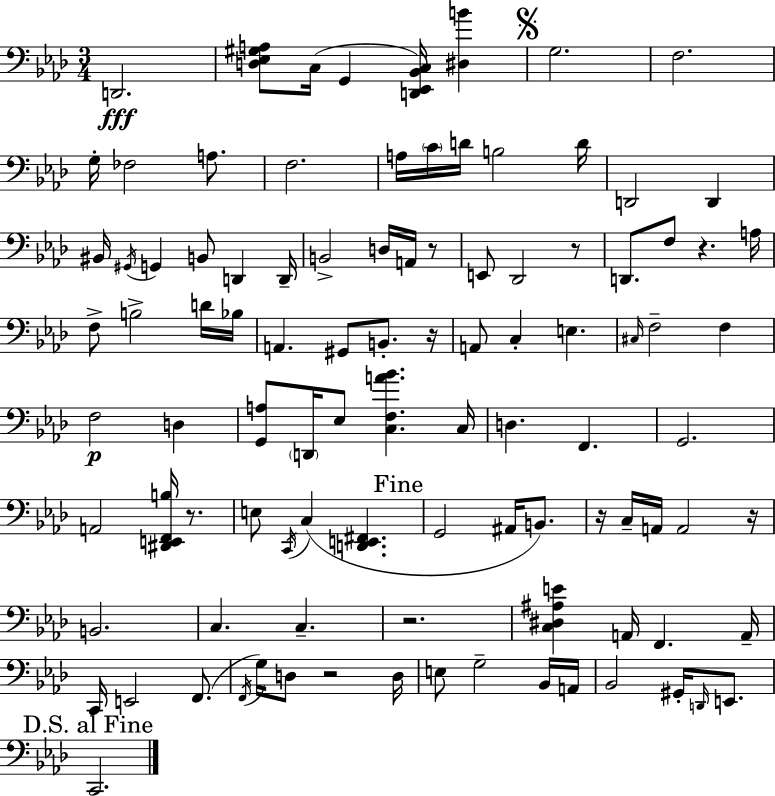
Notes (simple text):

D2/h. [D3,Eb3,G#3,A3]/e C3/s G2/q [D2,Eb2,Bb2,C3]/s [D#3,B4]/q G3/h. F3/h. G3/s Fb3/h A3/e. F3/h. A3/s C4/s D4/s B3/h D4/s D2/h D2/q B#2/s {G#2/s} G2/q B2/e D2/q D2/s B2/h D3/s A2/s R/e E2/e Db2/h R/e D2/e. F3/e R/q. A3/s F3/e B3/h D4/s Bb3/s A2/q. G#2/e B2/e. R/s A2/e C3/q E3/q. {C#3/s} F3/h F3/q F3/h D3/q [G2,A3]/e D2/s Eb3/e [C3,F3,A4,Bb4]/q. C3/s D3/q. F2/q. G2/h. A2/h [D#2,E2,F2,B3]/s R/e. E3/e {C2/s} C3/q [D2,E2,F#2]/q. G2/h A#2/s B2/e. R/s C3/s A2/s A2/h R/s B2/h. C3/q. C3/q. R/h. [C3,D#3,A#3,E4]/q A2/s F2/q. A2/s C2/s E2/h F2/e. {F2/s} G3/s D3/e R/h D3/s E3/e G3/h Bb2/s A2/s Bb2/h G#2/s {D2/s} E2/e. C2/h.